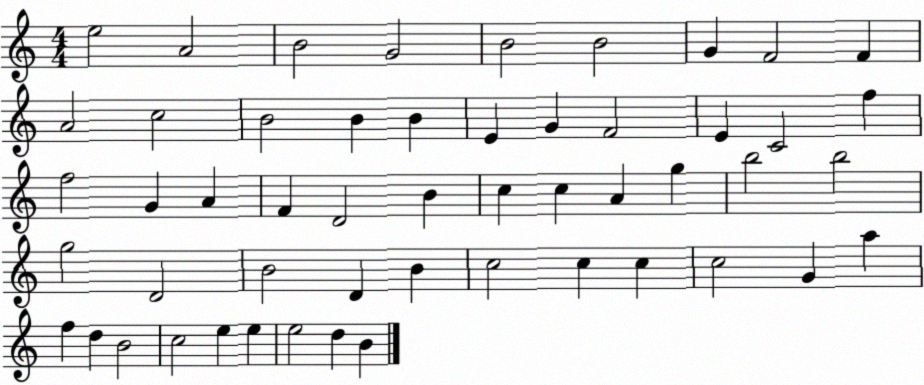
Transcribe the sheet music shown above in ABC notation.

X:1
T:
M:4/4
L:1/8
K:C
e4 A4 | B4 G4 | B4 B4 | G2 F4 F2 |
A4 c4 | B4 B2 B2 | E2 G2 F4 | E2 C4 f2 |
f4 G2 A2 | F2 D4 B2 | c2 c2 A2 g2 | b4 b4 |
g4 D4 | B4 D2 B2 | c4 c2 c2 | c4 G2 a2 |
f2 d2 B4 | c4 e2 e2 | e4 d2 B2 |]